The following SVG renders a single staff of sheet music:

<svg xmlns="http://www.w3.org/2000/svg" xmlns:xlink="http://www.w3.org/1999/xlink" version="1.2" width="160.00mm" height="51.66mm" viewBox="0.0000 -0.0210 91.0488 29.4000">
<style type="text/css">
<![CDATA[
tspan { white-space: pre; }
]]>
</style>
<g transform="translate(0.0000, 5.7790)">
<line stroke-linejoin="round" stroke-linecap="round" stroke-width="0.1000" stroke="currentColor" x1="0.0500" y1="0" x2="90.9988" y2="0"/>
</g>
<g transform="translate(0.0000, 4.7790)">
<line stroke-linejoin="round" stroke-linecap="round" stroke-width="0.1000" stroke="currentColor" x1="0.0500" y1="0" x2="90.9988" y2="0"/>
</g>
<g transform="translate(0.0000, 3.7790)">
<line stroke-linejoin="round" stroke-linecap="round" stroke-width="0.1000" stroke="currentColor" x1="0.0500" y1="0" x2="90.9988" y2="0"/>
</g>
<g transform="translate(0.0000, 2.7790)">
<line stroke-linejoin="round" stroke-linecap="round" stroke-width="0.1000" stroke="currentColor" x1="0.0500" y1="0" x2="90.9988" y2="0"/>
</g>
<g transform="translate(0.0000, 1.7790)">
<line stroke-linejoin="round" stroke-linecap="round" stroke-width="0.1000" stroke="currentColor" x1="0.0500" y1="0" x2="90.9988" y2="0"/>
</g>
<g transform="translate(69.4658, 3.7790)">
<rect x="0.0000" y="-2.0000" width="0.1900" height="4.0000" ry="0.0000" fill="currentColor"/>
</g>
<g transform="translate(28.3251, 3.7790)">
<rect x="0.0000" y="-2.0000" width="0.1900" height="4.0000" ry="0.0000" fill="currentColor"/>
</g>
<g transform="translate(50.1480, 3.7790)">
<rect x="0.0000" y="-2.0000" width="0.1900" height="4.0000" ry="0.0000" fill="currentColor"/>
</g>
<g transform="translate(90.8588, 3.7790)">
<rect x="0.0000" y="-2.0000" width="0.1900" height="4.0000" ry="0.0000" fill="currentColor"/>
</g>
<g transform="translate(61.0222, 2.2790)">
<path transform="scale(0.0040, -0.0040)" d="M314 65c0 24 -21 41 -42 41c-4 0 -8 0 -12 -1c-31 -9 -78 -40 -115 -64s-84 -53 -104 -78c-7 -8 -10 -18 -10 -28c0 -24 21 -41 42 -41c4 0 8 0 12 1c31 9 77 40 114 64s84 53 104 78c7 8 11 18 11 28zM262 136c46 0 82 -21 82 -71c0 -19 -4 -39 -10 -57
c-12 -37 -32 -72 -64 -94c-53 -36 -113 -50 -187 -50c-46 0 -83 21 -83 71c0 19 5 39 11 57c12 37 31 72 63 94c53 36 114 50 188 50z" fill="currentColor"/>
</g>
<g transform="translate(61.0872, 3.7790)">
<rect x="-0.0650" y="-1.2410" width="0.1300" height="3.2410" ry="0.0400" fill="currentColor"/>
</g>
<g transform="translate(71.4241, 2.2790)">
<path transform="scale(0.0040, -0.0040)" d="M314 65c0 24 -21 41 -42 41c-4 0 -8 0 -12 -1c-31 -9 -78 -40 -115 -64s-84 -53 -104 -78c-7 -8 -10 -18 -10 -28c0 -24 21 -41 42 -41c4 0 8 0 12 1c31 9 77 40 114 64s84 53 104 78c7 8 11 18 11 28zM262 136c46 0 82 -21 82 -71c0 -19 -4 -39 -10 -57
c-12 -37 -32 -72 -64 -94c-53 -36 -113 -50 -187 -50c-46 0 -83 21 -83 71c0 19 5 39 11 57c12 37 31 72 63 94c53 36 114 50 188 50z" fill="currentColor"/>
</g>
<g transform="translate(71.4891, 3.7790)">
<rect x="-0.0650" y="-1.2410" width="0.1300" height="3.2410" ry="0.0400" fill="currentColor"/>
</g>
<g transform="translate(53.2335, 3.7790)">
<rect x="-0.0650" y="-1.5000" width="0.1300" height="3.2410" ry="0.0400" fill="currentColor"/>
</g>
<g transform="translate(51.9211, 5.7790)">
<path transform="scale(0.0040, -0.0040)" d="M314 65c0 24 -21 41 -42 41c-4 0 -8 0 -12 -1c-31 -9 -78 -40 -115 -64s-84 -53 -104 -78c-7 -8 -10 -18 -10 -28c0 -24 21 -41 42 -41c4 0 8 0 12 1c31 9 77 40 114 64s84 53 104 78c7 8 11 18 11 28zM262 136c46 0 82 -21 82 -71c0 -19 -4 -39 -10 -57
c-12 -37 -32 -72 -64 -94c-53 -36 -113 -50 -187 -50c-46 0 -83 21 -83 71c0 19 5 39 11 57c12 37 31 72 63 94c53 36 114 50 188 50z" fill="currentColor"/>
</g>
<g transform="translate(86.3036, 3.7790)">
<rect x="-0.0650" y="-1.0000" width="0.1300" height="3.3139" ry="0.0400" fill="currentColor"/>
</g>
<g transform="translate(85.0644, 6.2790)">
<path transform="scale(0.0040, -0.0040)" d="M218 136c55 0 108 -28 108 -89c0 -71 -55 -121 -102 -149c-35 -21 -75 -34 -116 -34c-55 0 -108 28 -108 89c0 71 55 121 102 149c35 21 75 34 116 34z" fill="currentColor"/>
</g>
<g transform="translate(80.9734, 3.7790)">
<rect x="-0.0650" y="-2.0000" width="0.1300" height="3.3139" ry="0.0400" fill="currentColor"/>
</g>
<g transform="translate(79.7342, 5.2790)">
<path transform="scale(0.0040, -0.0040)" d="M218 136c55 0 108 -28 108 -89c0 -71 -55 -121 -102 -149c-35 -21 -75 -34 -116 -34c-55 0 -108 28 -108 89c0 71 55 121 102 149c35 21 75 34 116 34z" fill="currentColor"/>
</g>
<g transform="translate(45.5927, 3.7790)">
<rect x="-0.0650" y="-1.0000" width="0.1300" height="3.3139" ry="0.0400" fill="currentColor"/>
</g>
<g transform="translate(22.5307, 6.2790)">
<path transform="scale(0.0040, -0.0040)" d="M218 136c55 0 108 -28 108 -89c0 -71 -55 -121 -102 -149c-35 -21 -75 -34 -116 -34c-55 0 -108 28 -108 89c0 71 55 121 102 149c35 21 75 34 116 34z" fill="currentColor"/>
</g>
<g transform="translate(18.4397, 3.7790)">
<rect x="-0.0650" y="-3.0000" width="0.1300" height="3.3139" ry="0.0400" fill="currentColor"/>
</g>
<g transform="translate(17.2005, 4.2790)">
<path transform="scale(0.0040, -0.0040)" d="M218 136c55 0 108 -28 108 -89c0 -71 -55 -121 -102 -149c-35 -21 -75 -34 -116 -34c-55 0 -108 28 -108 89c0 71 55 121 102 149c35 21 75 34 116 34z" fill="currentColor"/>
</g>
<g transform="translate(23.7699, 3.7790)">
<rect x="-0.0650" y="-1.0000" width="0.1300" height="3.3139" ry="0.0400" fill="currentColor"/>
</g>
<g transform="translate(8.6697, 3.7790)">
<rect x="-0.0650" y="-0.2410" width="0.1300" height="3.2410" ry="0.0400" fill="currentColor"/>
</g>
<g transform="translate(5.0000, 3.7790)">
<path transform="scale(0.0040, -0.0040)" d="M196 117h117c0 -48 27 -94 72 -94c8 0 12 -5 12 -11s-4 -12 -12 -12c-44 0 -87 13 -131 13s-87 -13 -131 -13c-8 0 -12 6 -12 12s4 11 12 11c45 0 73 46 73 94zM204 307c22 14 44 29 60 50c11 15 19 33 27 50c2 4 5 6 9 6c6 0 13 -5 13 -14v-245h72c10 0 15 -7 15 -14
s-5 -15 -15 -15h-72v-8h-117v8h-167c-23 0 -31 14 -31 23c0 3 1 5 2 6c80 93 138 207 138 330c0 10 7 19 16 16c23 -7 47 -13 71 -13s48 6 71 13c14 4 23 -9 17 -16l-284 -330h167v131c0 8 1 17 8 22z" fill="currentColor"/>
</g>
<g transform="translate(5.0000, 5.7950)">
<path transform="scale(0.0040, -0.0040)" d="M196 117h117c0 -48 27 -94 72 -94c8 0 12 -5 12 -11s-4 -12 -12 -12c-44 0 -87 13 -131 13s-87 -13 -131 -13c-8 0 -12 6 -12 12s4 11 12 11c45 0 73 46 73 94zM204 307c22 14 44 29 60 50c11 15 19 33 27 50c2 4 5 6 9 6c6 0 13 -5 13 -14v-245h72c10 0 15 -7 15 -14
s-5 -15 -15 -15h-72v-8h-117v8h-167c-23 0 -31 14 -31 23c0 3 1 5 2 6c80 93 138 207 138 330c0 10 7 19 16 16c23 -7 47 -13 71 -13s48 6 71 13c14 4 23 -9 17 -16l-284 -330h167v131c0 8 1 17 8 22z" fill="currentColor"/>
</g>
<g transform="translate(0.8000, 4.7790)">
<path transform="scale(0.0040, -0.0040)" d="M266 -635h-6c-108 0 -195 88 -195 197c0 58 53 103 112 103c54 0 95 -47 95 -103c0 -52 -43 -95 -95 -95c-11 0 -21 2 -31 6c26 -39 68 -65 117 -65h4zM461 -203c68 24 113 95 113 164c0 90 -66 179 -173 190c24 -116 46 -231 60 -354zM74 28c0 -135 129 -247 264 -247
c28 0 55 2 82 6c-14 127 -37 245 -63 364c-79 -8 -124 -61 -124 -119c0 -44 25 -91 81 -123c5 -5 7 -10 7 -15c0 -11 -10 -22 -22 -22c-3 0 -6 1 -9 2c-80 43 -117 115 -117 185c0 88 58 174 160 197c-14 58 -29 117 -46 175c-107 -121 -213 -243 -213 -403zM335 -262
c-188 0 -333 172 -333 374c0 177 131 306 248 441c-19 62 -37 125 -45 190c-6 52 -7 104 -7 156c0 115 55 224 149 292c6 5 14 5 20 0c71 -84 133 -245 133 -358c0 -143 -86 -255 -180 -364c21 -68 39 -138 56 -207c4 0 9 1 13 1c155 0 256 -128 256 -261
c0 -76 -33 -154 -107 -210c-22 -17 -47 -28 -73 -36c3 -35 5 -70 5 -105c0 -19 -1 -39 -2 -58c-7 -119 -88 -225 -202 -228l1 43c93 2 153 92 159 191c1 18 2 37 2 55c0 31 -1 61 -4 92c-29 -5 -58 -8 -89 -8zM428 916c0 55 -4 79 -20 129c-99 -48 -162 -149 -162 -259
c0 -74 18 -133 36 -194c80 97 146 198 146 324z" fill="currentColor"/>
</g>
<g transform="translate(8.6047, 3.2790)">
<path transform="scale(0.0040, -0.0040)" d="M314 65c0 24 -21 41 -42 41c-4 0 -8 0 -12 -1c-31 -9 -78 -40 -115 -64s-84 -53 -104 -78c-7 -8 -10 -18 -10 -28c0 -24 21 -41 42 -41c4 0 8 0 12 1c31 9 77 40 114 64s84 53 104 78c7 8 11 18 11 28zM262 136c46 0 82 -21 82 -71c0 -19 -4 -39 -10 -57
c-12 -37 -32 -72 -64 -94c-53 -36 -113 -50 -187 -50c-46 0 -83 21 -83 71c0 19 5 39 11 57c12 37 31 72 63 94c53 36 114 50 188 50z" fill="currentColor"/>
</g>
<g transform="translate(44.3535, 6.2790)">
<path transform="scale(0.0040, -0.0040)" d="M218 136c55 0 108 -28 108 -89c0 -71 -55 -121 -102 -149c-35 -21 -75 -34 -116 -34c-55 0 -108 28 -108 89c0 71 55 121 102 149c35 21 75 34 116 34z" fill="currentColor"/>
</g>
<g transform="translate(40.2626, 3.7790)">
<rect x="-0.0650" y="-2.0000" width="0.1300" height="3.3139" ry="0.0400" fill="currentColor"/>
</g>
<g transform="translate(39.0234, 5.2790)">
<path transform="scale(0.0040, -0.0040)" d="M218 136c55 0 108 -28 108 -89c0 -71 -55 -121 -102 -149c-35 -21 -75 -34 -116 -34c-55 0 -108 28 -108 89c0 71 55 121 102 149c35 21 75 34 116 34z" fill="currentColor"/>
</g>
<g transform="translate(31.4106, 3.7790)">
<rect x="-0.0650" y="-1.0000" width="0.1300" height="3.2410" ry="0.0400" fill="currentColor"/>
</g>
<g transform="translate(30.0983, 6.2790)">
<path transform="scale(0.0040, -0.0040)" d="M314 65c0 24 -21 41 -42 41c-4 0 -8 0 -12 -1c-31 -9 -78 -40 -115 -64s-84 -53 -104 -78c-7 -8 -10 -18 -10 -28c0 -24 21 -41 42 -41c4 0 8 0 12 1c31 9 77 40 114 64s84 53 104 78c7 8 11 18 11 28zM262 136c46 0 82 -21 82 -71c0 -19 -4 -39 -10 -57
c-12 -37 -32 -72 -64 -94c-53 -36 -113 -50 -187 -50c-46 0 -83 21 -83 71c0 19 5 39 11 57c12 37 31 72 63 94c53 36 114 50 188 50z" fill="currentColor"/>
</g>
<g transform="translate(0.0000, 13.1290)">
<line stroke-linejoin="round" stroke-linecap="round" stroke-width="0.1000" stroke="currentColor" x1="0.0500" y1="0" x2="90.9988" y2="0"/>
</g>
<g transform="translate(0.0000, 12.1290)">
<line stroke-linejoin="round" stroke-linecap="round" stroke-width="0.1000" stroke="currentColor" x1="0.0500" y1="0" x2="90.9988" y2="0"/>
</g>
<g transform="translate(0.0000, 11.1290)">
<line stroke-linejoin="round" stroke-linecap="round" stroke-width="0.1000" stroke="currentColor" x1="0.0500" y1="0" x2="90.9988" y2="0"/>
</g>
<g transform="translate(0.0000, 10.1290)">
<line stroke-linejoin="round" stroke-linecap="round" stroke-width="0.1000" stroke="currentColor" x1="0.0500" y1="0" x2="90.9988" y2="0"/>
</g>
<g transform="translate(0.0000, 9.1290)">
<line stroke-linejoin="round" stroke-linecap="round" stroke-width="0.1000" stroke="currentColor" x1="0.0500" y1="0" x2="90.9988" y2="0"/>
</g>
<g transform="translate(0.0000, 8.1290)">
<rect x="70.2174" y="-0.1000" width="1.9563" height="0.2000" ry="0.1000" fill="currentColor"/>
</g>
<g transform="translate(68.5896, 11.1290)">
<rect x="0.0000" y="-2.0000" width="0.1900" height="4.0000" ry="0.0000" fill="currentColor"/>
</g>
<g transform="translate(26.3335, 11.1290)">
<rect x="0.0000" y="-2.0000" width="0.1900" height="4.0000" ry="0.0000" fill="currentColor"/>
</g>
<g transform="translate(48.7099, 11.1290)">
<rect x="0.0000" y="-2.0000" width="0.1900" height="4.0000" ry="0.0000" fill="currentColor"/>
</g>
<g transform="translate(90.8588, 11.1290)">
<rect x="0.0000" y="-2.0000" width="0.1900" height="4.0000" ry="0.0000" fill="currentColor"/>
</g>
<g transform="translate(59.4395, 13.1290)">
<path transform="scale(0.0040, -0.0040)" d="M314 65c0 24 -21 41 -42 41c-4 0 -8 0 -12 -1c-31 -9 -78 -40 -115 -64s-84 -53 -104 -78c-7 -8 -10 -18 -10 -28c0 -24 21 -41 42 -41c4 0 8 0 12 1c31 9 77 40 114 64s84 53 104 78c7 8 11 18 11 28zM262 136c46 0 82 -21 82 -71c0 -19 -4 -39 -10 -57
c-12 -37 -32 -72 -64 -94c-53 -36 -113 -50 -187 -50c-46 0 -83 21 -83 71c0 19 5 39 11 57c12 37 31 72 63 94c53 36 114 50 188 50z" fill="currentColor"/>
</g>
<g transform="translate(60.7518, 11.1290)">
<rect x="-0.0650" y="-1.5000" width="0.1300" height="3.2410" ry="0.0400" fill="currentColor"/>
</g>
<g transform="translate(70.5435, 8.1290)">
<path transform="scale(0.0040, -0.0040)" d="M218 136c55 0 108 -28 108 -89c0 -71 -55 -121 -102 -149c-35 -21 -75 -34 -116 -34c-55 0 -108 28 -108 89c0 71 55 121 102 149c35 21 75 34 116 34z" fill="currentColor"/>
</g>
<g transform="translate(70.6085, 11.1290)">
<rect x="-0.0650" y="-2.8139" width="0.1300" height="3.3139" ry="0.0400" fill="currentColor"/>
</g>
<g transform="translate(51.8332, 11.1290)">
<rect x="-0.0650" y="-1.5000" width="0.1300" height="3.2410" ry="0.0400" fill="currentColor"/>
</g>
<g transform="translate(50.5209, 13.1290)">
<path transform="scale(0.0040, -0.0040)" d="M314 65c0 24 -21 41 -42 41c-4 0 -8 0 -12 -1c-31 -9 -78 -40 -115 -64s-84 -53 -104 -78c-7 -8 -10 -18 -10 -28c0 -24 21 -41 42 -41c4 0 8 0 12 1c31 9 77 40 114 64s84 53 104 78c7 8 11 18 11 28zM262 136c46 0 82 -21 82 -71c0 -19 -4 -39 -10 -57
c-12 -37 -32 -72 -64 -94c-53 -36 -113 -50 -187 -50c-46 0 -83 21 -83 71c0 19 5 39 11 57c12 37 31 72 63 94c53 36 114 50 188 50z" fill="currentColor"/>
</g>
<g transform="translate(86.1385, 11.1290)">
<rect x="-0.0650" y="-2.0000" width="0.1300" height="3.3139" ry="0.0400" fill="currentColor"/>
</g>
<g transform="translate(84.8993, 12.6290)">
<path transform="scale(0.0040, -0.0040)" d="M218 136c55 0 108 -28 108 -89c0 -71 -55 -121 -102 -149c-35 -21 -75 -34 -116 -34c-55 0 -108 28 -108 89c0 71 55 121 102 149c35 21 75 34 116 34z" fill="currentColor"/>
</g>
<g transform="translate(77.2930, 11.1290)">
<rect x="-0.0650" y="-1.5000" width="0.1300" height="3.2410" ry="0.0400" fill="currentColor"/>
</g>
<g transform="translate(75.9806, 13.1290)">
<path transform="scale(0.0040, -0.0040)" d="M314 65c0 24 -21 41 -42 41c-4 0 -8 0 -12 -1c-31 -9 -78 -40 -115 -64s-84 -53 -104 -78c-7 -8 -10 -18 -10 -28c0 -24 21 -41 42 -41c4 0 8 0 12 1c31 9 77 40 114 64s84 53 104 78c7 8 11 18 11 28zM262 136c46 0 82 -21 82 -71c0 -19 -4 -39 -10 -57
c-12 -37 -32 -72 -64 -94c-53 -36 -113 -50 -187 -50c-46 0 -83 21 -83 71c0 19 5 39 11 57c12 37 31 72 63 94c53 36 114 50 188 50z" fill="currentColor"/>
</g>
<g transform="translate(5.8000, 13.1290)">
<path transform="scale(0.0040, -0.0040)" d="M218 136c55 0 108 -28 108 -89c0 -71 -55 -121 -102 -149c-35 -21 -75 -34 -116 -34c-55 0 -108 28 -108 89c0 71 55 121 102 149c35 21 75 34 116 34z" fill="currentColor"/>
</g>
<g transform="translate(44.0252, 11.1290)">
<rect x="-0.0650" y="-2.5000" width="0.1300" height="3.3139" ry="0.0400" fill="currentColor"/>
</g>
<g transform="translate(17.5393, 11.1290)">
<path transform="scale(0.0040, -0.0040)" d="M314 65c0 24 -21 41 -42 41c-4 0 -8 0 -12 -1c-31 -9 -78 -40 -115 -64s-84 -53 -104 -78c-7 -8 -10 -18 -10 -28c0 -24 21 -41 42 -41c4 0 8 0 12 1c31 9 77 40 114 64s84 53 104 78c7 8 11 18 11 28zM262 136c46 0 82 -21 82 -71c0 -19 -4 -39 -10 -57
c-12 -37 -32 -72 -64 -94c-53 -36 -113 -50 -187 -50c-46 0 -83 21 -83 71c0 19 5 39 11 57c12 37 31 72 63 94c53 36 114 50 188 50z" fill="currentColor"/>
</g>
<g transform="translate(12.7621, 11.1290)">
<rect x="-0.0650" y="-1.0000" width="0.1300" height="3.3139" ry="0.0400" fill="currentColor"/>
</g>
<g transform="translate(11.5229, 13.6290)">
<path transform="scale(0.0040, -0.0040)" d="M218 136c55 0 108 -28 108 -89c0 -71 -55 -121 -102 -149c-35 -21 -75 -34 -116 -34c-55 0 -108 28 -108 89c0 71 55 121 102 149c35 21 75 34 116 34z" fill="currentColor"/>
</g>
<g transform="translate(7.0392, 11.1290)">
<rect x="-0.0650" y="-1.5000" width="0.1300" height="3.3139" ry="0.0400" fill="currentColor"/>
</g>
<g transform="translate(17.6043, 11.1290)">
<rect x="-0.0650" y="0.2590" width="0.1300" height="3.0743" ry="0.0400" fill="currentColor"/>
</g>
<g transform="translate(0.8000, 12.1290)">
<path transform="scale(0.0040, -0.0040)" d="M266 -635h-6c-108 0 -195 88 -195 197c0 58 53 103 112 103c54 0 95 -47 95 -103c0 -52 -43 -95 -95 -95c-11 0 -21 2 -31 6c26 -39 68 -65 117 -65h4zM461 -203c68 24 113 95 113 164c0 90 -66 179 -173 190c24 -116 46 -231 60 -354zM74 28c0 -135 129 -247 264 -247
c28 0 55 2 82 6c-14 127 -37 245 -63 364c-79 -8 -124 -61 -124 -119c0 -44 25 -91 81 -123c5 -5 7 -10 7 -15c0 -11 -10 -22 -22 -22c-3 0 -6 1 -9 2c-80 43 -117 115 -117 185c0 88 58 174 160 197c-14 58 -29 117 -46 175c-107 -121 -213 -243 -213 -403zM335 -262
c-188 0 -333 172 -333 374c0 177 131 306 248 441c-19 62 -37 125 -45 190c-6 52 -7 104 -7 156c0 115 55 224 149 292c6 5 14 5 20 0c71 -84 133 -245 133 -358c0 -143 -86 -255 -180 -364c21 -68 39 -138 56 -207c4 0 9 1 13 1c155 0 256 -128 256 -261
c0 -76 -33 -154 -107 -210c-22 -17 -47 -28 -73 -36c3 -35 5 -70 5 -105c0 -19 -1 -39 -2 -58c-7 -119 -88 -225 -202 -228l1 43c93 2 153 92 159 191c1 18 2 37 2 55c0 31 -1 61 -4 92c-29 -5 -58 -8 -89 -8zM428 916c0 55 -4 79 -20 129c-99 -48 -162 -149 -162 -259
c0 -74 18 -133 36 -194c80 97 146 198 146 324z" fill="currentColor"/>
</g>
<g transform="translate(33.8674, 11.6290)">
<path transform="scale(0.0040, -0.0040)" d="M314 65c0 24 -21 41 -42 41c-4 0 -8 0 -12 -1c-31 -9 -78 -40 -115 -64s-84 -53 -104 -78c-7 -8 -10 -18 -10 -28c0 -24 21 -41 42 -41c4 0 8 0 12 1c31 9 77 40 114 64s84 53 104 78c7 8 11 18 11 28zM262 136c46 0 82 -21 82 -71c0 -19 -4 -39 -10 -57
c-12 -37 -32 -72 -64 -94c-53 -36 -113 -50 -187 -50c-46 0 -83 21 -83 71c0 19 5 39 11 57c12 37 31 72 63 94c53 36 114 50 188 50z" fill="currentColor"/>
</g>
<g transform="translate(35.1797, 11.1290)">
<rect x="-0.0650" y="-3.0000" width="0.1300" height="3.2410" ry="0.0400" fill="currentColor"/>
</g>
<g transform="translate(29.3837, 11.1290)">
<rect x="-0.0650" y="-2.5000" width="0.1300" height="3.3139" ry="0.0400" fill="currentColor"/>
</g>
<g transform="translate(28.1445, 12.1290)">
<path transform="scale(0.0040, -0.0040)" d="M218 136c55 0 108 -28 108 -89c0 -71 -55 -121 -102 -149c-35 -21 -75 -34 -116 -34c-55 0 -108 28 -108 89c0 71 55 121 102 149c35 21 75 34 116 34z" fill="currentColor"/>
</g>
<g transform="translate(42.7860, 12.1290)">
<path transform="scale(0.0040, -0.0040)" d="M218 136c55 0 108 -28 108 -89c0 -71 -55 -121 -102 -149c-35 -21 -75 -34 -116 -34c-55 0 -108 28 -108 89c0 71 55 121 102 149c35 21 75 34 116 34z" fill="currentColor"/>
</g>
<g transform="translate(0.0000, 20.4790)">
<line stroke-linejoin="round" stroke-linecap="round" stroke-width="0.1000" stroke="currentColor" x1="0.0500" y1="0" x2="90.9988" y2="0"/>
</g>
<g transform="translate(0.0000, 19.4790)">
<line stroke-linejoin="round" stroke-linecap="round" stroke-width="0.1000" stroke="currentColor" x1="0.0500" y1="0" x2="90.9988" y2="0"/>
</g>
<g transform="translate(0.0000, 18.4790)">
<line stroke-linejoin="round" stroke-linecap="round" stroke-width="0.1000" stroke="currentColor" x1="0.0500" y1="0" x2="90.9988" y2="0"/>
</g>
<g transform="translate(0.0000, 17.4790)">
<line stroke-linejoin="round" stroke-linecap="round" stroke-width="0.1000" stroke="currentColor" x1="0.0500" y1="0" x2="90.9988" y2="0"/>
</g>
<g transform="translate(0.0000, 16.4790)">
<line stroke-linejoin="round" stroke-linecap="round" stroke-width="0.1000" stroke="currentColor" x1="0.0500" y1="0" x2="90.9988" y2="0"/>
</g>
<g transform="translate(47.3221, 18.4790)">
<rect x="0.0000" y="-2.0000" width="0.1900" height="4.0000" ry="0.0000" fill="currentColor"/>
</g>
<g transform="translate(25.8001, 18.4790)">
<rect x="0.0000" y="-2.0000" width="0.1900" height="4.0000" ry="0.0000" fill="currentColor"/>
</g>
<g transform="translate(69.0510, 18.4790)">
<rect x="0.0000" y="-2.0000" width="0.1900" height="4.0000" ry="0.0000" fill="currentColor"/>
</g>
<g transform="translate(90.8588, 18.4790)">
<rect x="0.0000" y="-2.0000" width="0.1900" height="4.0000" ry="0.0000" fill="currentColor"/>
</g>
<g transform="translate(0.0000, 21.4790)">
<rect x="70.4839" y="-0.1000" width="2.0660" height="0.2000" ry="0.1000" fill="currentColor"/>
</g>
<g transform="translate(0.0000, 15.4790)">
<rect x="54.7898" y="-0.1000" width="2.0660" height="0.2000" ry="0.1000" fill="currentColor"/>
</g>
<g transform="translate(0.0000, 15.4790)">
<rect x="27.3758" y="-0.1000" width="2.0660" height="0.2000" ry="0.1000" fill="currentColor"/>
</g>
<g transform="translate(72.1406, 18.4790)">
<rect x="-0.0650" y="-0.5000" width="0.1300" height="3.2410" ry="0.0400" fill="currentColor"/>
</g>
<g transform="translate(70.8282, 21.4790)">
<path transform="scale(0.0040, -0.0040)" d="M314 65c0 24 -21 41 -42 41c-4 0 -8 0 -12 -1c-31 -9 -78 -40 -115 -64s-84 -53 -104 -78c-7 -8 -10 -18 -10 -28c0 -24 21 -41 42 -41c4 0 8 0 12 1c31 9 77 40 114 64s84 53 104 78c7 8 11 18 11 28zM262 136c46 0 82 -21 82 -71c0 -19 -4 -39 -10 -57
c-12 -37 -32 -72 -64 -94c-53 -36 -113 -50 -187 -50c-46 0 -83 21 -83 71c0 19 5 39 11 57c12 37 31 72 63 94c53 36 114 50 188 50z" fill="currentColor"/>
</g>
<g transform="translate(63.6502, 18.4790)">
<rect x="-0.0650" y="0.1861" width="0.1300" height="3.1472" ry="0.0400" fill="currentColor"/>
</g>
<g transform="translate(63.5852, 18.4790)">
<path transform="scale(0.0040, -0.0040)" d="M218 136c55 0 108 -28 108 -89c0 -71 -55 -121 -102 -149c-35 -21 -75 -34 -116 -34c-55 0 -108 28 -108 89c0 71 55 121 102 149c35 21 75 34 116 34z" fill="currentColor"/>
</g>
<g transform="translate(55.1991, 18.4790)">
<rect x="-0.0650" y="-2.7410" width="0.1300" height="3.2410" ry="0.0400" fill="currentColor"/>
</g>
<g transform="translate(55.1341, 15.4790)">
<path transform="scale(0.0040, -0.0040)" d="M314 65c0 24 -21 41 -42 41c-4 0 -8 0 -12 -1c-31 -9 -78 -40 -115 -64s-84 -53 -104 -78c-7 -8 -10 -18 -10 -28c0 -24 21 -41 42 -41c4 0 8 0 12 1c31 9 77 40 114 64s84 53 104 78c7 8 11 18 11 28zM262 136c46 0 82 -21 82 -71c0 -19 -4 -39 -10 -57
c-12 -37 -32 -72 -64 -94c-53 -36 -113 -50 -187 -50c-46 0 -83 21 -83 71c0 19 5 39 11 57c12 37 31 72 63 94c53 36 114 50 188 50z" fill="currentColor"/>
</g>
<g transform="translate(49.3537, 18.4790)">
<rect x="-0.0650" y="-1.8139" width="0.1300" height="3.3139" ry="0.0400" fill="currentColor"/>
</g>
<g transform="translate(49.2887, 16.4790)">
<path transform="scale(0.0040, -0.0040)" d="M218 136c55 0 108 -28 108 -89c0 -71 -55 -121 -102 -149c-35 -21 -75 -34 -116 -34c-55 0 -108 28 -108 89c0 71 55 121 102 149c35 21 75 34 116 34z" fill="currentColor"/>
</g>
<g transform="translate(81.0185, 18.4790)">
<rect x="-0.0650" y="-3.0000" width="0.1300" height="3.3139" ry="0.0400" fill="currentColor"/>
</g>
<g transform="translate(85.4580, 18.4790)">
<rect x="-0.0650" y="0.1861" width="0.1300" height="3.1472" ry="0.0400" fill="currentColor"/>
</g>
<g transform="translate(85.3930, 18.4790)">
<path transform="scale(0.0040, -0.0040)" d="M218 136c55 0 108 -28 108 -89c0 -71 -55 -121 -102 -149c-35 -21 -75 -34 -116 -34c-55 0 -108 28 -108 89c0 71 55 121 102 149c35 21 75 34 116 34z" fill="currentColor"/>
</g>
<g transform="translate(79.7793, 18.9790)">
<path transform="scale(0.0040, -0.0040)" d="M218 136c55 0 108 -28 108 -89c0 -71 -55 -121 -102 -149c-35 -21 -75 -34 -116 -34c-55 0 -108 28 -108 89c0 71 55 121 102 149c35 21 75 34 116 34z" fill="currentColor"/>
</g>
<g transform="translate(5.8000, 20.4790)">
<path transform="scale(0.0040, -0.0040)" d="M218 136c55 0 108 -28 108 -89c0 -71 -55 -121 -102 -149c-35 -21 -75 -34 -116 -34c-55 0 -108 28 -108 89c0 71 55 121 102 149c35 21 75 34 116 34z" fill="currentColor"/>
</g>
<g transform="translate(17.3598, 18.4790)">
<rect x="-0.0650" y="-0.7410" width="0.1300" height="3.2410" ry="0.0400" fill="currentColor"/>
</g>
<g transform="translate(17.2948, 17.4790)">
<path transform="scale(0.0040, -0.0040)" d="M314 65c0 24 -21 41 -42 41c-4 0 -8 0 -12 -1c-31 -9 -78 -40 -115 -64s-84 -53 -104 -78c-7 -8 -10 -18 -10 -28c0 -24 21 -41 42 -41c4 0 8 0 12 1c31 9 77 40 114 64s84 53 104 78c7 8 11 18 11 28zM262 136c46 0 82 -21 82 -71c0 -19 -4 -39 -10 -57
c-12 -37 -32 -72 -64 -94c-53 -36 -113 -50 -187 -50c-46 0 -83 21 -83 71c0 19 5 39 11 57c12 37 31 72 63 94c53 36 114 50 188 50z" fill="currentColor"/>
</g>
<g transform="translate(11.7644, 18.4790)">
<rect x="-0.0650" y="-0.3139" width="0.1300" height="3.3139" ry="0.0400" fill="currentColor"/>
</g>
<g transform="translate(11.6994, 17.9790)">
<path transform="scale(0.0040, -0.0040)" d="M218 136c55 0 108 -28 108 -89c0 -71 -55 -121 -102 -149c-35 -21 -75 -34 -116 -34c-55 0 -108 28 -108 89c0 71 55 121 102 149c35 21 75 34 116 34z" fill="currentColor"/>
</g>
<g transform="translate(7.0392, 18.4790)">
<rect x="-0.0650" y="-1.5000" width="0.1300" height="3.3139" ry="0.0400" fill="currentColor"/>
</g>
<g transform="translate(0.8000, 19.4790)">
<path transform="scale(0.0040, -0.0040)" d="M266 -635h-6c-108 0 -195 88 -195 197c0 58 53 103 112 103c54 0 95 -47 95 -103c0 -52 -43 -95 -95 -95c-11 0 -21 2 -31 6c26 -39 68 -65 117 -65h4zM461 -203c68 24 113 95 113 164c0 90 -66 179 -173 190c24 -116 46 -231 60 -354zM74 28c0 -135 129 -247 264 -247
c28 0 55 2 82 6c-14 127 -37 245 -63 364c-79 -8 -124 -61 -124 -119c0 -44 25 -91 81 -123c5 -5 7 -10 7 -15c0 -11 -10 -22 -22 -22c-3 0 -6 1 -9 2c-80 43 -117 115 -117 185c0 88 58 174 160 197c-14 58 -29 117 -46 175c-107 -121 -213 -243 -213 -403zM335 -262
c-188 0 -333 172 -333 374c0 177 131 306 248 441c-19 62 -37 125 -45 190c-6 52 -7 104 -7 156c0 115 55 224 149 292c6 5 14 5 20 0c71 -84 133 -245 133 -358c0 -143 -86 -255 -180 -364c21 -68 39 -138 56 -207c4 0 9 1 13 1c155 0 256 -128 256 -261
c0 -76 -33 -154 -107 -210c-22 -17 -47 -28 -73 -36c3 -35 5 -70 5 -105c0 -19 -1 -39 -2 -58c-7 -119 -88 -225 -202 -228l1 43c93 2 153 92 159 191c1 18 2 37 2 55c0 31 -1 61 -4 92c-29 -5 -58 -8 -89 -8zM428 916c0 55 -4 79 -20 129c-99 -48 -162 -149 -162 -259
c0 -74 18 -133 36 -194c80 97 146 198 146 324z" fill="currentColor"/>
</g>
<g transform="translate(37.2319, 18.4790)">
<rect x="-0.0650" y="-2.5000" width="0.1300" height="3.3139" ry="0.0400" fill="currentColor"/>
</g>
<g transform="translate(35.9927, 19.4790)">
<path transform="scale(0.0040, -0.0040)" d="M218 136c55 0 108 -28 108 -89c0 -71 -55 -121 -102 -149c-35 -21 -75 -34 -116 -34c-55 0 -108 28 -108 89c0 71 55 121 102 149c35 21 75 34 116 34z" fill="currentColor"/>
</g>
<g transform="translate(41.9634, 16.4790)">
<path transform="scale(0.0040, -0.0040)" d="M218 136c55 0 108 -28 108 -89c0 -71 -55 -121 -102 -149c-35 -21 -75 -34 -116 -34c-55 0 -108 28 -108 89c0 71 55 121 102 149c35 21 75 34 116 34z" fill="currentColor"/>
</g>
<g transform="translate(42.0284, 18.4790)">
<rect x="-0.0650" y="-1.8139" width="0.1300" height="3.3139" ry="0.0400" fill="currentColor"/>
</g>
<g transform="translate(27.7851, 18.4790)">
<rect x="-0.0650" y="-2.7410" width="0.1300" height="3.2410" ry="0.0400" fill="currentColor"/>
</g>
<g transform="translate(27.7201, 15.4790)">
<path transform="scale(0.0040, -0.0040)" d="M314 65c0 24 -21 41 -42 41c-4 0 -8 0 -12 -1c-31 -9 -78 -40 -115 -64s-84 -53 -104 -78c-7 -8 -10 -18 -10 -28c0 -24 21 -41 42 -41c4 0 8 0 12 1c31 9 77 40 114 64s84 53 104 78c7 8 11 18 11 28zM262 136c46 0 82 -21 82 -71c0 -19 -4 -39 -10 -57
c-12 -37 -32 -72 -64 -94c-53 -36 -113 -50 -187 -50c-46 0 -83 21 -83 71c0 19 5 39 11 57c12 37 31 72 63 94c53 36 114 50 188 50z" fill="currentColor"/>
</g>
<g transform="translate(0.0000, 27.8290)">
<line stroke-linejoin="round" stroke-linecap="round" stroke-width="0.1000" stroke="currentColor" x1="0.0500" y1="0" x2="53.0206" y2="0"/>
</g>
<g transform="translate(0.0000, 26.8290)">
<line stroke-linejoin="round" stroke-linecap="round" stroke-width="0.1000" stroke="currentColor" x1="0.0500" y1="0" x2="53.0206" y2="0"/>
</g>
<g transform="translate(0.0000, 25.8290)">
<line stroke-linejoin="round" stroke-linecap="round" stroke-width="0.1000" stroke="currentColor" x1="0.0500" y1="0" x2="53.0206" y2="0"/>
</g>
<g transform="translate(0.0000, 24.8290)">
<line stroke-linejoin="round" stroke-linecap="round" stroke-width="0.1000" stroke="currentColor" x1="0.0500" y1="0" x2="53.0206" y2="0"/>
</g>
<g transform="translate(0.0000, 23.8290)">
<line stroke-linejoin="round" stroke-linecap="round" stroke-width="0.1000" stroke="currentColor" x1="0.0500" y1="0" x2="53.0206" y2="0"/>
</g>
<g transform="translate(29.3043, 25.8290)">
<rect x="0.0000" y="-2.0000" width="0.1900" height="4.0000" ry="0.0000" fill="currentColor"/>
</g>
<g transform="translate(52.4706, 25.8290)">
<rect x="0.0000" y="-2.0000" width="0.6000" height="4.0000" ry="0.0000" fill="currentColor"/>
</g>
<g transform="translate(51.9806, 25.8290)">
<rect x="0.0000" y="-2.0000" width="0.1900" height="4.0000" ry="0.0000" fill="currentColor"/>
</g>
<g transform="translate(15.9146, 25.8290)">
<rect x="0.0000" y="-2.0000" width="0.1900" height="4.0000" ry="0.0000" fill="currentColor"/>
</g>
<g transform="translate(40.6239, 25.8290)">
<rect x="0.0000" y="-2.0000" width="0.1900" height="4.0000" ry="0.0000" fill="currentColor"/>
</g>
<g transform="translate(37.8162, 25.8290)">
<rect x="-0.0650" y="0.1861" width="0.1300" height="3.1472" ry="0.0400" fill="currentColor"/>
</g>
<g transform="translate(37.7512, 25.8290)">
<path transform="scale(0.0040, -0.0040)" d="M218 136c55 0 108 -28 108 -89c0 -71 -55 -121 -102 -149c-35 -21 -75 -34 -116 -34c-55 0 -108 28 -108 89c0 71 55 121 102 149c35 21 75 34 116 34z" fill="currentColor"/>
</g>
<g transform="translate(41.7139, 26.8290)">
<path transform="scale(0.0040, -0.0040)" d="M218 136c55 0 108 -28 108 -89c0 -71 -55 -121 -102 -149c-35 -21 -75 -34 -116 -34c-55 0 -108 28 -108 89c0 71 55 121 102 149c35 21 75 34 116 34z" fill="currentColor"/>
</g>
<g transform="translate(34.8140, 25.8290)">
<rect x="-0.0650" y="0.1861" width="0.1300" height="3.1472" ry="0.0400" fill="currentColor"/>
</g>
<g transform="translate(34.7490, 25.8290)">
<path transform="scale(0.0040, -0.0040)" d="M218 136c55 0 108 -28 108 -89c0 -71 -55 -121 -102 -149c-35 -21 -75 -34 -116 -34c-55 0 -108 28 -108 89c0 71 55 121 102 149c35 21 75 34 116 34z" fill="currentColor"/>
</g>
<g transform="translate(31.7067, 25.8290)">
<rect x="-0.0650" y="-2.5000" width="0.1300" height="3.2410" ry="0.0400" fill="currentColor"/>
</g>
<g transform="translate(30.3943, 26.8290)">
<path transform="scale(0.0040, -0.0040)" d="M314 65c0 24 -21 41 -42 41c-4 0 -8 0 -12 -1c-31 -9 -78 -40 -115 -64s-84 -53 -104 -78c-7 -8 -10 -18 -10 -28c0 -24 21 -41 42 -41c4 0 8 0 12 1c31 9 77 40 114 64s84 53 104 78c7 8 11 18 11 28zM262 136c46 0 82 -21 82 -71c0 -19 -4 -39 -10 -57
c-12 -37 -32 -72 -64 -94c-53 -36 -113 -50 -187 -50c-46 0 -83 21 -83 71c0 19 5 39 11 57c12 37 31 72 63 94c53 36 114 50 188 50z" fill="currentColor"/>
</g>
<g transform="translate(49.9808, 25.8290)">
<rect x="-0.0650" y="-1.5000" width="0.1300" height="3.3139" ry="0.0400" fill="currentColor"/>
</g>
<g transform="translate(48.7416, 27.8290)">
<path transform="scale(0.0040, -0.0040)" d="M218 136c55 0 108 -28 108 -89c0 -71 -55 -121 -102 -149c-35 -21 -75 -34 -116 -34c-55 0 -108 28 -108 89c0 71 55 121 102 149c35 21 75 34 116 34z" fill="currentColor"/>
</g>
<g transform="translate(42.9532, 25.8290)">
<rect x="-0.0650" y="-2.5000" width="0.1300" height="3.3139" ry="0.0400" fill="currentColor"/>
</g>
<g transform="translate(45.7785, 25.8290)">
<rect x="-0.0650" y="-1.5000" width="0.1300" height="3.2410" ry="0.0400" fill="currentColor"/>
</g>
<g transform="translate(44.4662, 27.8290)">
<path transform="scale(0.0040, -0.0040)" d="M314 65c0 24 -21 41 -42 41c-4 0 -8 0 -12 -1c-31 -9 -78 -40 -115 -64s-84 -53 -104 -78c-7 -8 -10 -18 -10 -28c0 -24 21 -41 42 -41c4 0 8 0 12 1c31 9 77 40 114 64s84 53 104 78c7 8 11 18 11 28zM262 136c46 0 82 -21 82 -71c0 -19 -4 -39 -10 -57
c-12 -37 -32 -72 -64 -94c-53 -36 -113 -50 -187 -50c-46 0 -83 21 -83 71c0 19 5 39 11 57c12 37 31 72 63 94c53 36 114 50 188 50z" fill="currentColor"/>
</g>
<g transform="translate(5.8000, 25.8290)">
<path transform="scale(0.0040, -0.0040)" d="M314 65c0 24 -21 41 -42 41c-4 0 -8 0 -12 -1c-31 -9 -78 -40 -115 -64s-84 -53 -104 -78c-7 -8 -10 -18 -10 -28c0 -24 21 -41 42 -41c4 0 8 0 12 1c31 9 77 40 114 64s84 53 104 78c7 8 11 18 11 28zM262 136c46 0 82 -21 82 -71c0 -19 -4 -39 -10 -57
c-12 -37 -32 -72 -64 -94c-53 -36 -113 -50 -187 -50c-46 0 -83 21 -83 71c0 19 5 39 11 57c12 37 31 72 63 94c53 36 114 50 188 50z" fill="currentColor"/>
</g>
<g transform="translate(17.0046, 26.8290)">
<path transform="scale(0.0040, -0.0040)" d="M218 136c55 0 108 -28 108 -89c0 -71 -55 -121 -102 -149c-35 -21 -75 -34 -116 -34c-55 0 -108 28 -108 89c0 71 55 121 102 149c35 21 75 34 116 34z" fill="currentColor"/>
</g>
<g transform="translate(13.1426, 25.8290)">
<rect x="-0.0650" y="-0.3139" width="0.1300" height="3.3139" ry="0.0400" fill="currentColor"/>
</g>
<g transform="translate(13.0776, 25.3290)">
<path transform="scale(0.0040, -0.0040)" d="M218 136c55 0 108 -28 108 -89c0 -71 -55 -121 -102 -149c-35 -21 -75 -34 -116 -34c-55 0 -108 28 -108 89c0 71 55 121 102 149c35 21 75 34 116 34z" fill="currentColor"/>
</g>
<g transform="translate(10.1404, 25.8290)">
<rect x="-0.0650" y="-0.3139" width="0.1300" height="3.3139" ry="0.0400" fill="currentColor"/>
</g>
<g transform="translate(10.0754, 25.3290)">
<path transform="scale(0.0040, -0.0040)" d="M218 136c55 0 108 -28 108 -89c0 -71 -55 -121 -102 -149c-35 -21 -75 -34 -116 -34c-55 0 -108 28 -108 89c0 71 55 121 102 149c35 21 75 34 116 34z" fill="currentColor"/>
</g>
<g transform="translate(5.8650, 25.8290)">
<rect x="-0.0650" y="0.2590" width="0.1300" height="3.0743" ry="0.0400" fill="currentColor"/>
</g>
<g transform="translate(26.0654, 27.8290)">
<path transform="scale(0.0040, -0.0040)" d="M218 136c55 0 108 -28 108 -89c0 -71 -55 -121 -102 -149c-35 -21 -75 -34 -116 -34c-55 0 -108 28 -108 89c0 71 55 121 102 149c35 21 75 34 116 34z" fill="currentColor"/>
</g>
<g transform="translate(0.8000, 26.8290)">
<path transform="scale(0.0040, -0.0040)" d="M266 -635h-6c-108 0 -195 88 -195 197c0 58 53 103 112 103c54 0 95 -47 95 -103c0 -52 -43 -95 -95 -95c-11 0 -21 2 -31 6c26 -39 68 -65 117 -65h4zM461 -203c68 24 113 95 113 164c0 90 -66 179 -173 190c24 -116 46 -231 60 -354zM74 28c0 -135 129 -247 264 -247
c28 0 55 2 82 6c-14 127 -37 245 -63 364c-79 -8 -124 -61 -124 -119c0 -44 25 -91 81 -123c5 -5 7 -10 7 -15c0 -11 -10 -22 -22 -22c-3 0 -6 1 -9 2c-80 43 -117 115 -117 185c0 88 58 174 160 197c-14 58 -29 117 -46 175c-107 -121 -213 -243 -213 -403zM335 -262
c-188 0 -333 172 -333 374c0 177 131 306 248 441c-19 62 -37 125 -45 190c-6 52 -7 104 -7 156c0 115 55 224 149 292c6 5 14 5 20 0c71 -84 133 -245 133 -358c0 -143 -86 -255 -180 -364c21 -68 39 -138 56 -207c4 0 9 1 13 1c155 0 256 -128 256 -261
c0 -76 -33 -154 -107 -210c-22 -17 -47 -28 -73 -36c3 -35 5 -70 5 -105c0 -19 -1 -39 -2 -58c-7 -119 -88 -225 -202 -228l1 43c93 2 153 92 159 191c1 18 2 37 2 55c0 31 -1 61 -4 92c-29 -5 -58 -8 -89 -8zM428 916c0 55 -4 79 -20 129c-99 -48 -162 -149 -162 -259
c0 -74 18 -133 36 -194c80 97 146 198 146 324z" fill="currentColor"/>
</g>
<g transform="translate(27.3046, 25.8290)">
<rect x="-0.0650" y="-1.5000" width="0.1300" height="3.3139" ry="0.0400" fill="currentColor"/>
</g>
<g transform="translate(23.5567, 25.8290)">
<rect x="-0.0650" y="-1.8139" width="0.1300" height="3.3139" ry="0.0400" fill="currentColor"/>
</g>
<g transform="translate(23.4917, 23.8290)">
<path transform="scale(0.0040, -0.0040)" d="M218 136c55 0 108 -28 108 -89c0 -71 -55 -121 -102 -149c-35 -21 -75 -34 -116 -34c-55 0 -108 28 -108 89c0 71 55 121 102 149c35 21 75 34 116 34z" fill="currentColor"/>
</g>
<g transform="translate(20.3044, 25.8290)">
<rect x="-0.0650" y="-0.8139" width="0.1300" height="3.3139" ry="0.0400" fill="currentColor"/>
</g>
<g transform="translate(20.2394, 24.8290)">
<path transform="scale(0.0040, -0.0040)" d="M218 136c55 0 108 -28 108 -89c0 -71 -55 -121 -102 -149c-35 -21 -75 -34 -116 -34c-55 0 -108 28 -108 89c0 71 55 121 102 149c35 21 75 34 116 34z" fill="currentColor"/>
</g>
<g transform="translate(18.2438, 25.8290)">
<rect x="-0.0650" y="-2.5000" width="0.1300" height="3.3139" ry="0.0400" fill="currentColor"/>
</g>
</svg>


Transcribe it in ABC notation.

X:1
T:
M:4/4
L:1/8
K:C
c4 A2 D2 | D4 F2 D2 | E4 e4 | e4 F2 D2 |
E2 D2 B4 | G2 A4 G2 | E4 E4 | a2 E4 F2 |
E2 c2 d4 | a4 G2 f2 | f2 a4 B2 | C4 A2 B2 |
B4 c2 c2 | G2 d2 f2 E2 | G4 B2 B2 | G2 E4 E2 |]